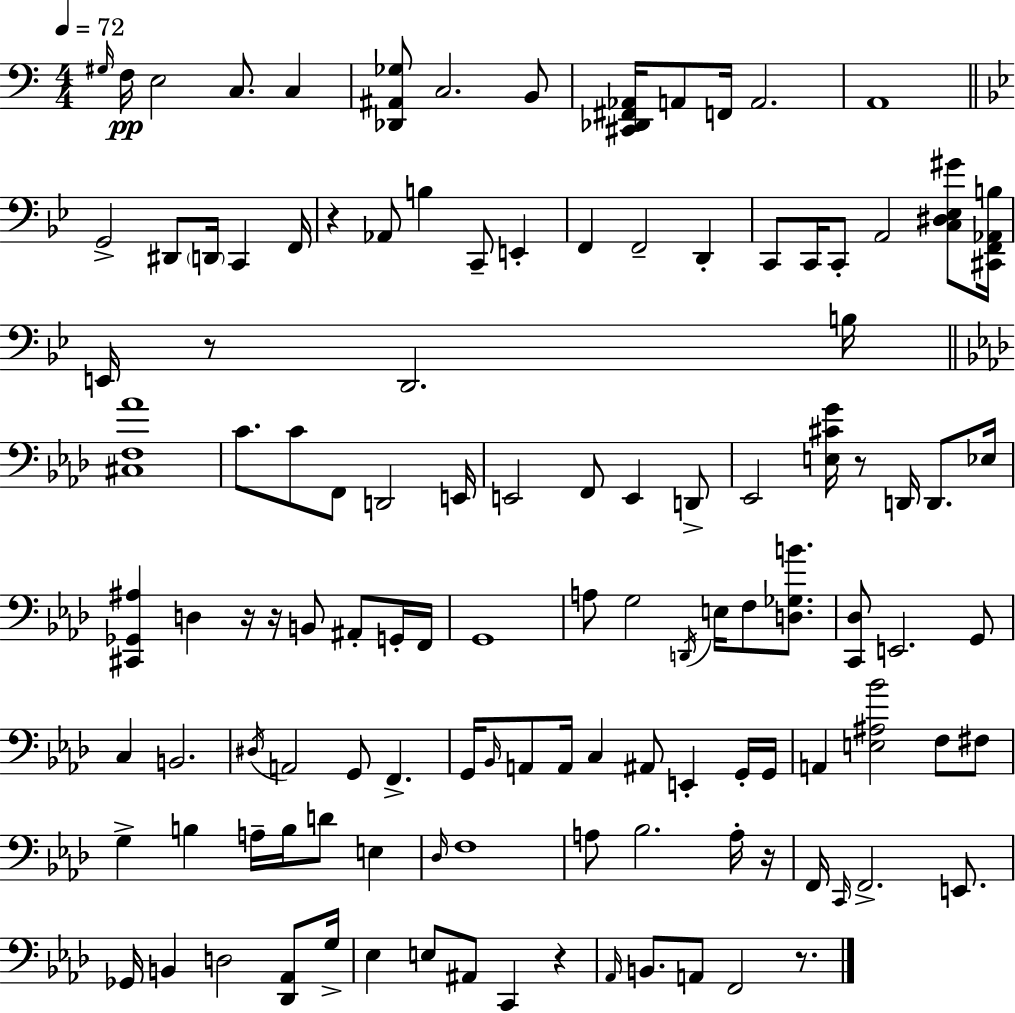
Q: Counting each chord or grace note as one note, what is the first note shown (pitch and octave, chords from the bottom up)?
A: G#3